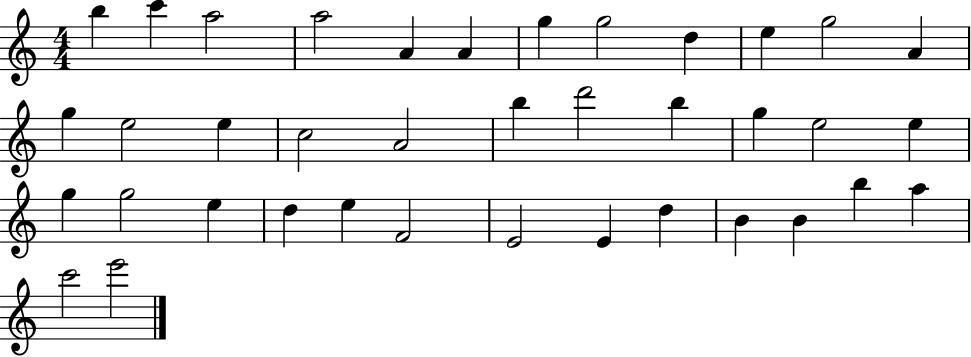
{
  \clef treble
  \numericTimeSignature
  \time 4/4
  \key c \major
  b''4 c'''4 a''2 | a''2 a'4 a'4 | g''4 g''2 d''4 | e''4 g''2 a'4 | \break g''4 e''2 e''4 | c''2 a'2 | b''4 d'''2 b''4 | g''4 e''2 e''4 | \break g''4 g''2 e''4 | d''4 e''4 f'2 | e'2 e'4 d''4 | b'4 b'4 b''4 a''4 | \break c'''2 e'''2 | \bar "|."
}